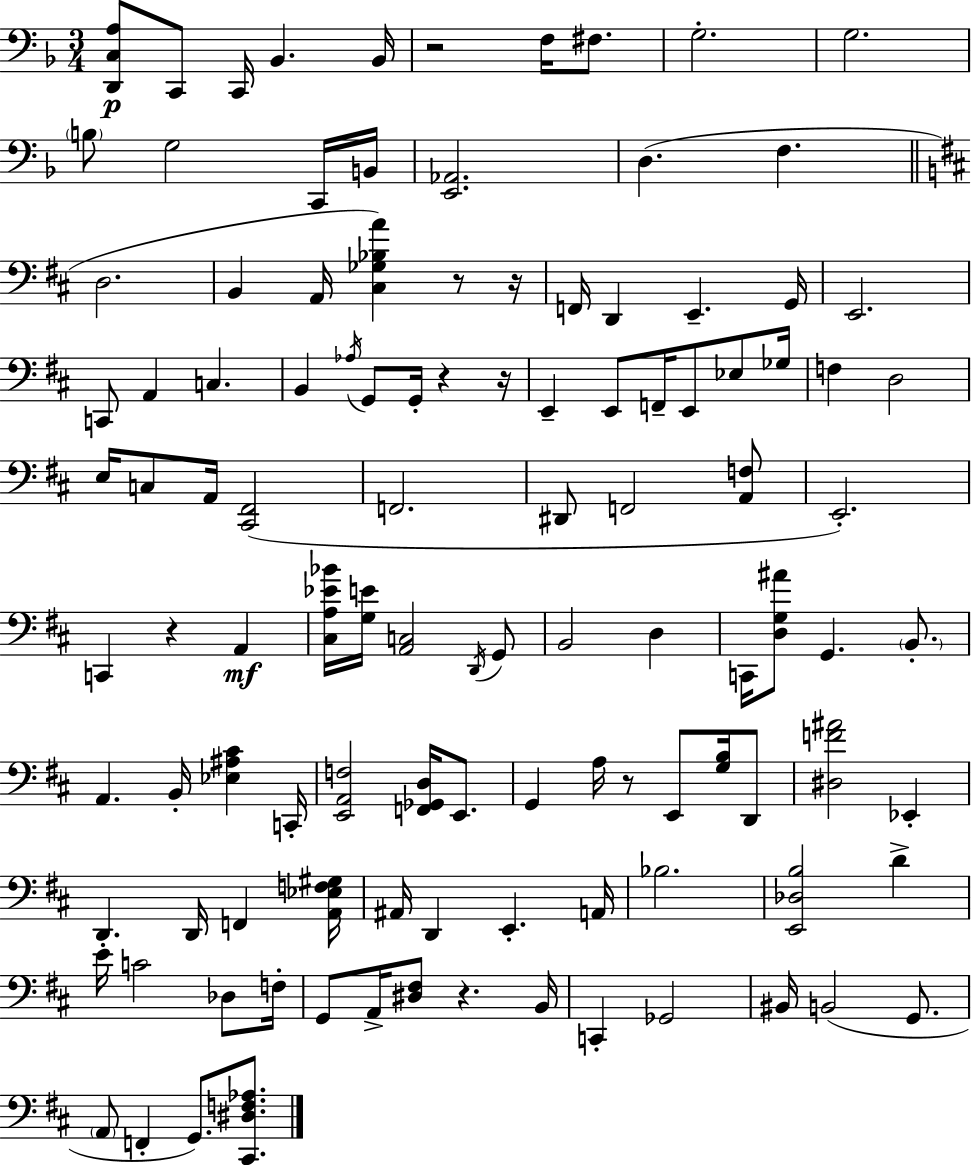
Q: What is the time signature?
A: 3/4